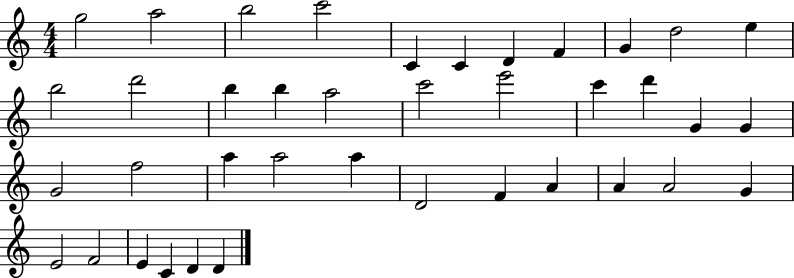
{
  \clef treble
  \numericTimeSignature
  \time 4/4
  \key c \major
  g''2 a''2 | b''2 c'''2 | c'4 c'4 d'4 f'4 | g'4 d''2 e''4 | \break b''2 d'''2 | b''4 b''4 a''2 | c'''2 e'''2 | c'''4 d'''4 g'4 g'4 | \break g'2 f''2 | a''4 a''2 a''4 | d'2 f'4 a'4 | a'4 a'2 g'4 | \break e'2 f'2 | e'4 c'4 d'4 d'4 | \bar "|."
}